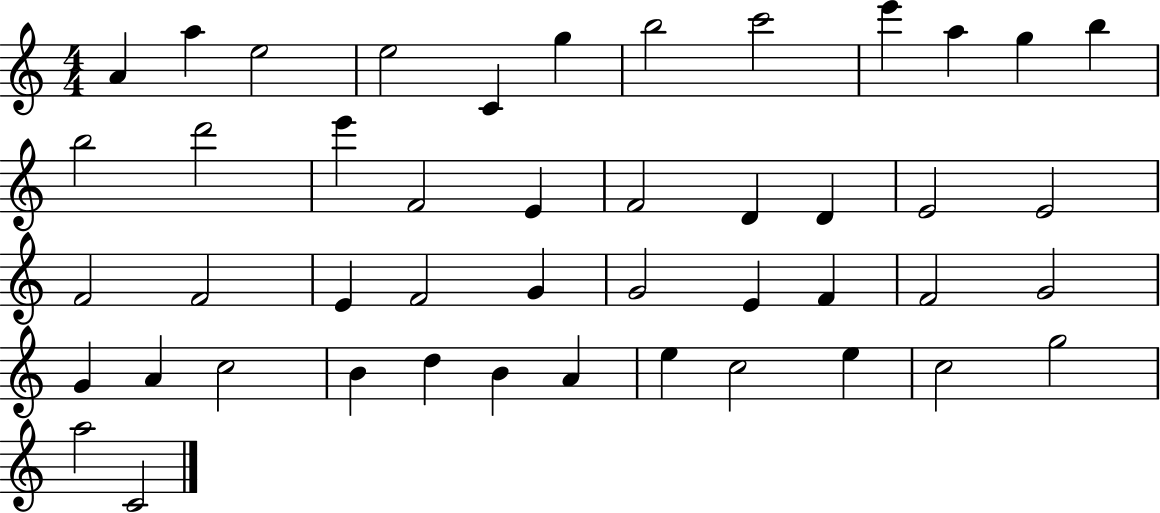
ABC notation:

X:1
T:
M:4/4
L:1/8
K:C
A2 a2 e4 | e4 C2 g2 | b4 c'4 | e'2 a2 g2 b2 |
b4 d'4 | e'2 F4 E2 | F4 D2 D2 | E4 E4 |
F4 F4 | E2 F4 G2 | G4 E2 F2 | F4 G4 |
G2 A2 c4 | B2 d2 B2 A2 | e2 c4 e2 | c4 g4 |
a4 C4 |]